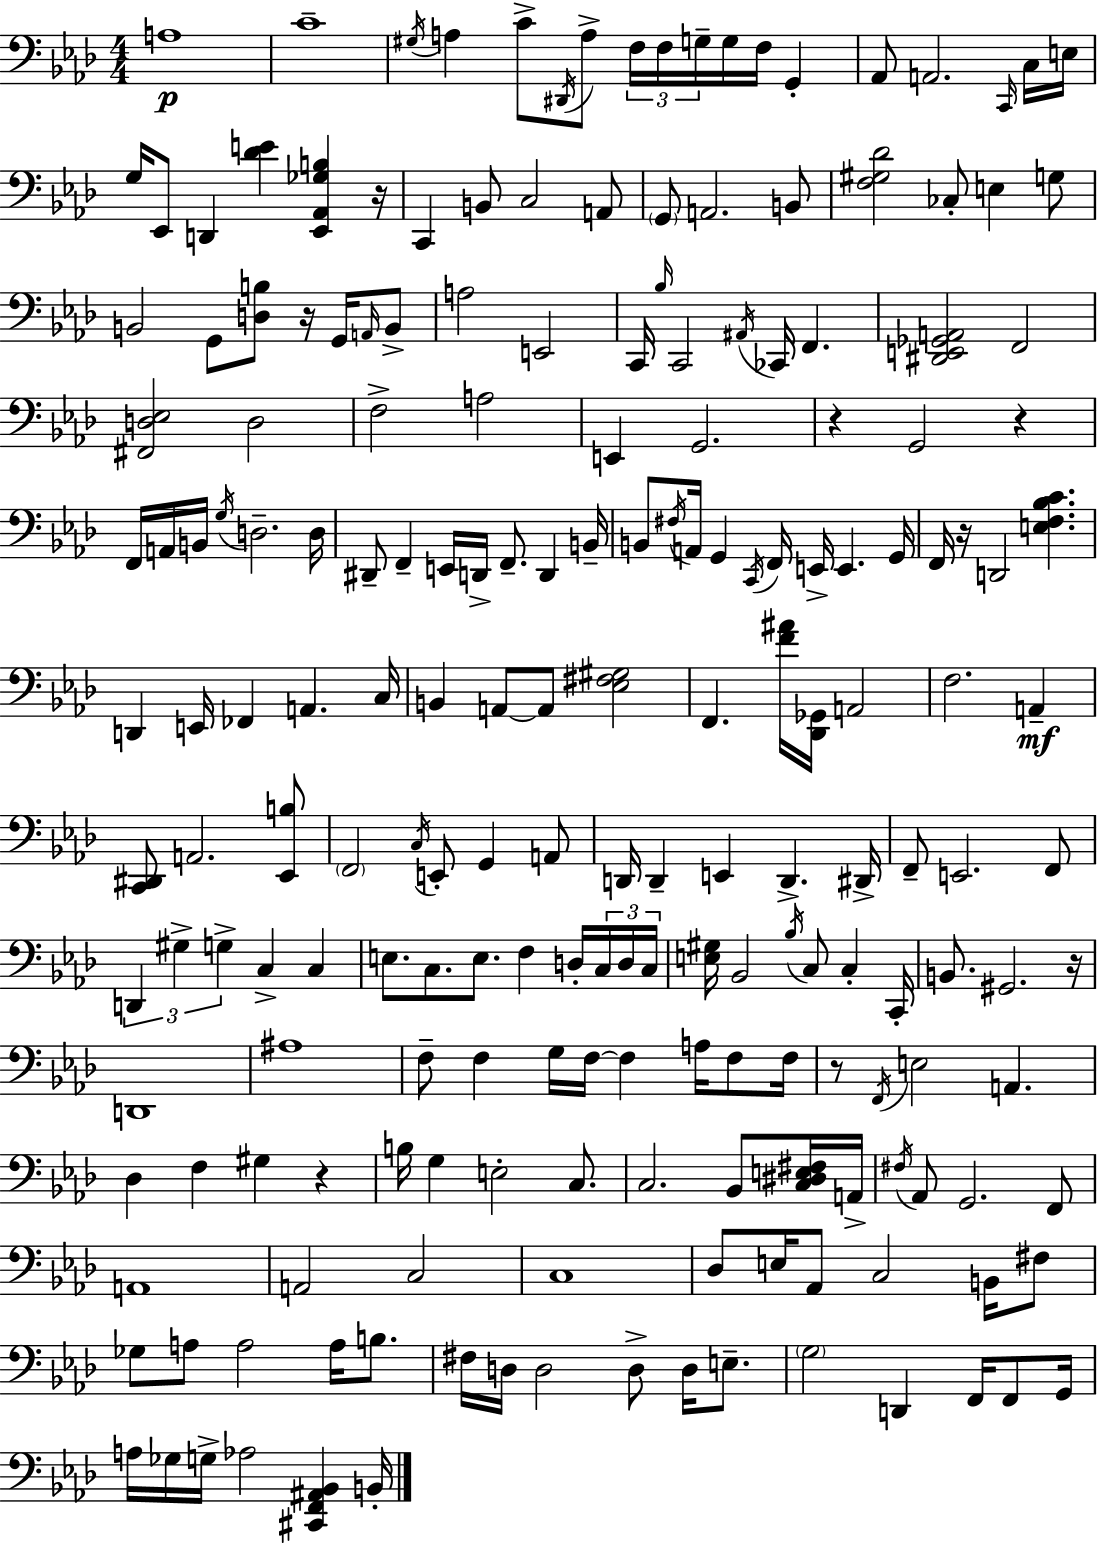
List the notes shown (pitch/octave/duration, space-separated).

A3/w C4/w {G#3/s} A3/q C4/e {D#2/s} A3/e 3(F3/s F3/s G3/s) G3/s F3/s G2/q Ab2/e A2/h. {C2/s} C3/s E3/s G3/s Eb2/e D2/q [Db4,E4]/q [Eb2,Ab2,Gb3,B3]/q R/s C2/q B2/e C3/h A2/e G2/e A2/h. B2/e [F3,G#3,Db4]/h Cb3/e E3/q G3/e B2/h G2/e [D3,B3]/e R/s G2/s {A2/s} B2/e A3/h E2/h C2/s {Bb3/s} C2/h {A#2/s} Cb2/s F2/q. [D#2,E2,Gb2,A2]/h F2/h [F#2,D3,Eb3]/h D3/h F3/h A3/h E2/q G2/h. R/q G2/h R/q F2/s A2/s B2/s {G3/s} D3/h. D3/s D#2/e F2/q E2/s D2/s F2/e. D2/q B2/s B2/e {F#3/s} A2/s G2/q {C2/s} F2/s E2/s E2/q. G2/s F2/s R/s D2/h [E3,F3,Bb3,C4]/q. D2/q E2/s Fb2/q A2/q. C3/s B2/q A2/e A2/e [Eb3,F#3,G#3]/h F2/q. [F4,A#4]/s [Db2,Gb2]/s A2/h F3/h. A2/q [C2,D#2]/e A2/h. [Eb2,B3]/e F2/h {C3/s} E2/e G2/q A2/e D2/s D2/q E2/q D2/q. D#2/s F2/e E2/h. F2/e 3(D2/q G#3/q G3/q) C3/q C3/q E3/e. C3/e. E3/e. F3/q D3/s 3(C3/s D3/s C3/s) [E3,G#3]/s Bb2/h {Bb3/s} C3/e C3/q C2/s B2/e. G#2/h. R/s D2/w A#3/w F3/e F3/q G3/s F3/s F3/q A3/s F3/e F3/s R/e {F2/s} E3/h A2/q. Db3/q F3/q G#3/q R/q B3/s G3/q E3/h C3/e. C3/h. Bb2/e [C3,D#3,E3,F#3]/s A2/s {F#3/s} Ab2/e G2/h. F2/e A2/w A2/h C3/h C3/w Db3/e E3/s Ab2/e C3/h B2/s F#3/e Gb3/e A3/e A3/h A3/s B3/e. F#3/s D3/s D3/h D3/e D3/s E3/e. G3/h D2/q F2/s F2/e G2/s A3/s Gb3/s G3/s Ab3/h [C#2,F2,A#2,Bb2]/q B2/s